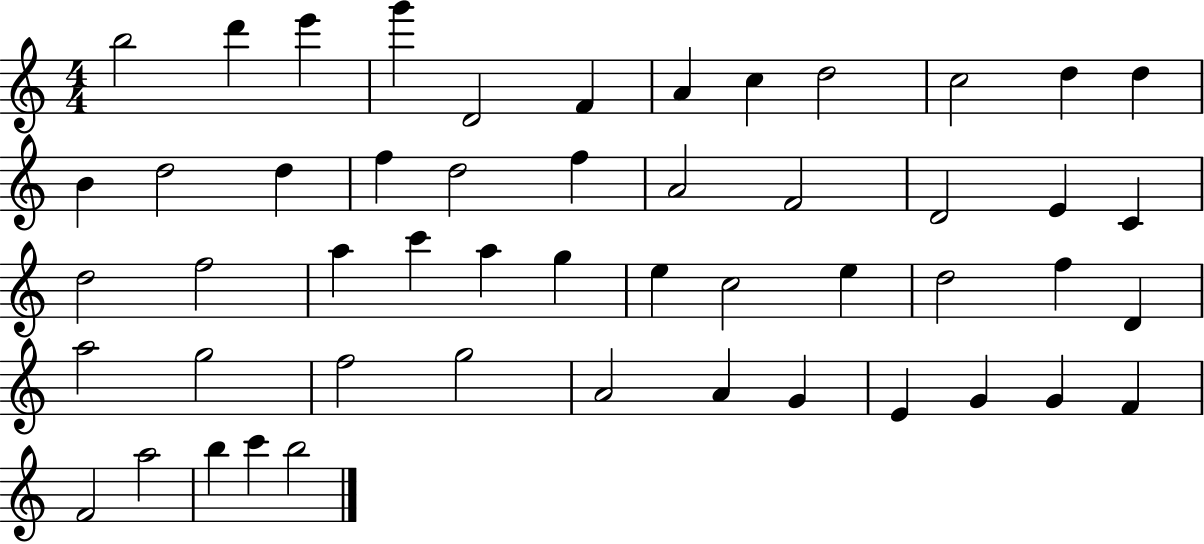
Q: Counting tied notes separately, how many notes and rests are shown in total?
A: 51